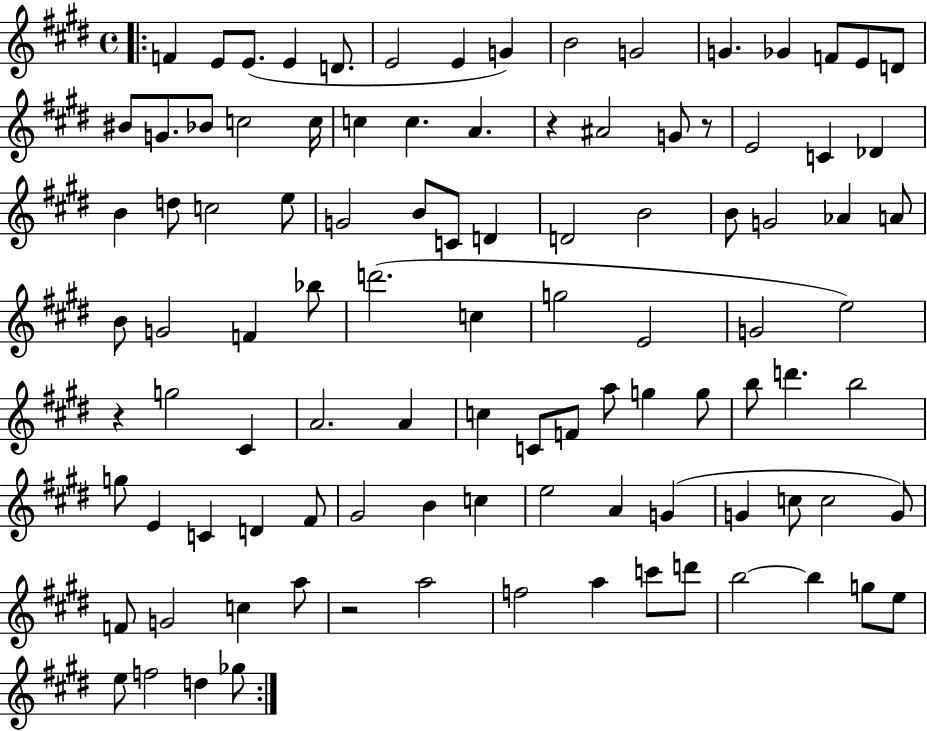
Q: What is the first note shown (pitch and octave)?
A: F4